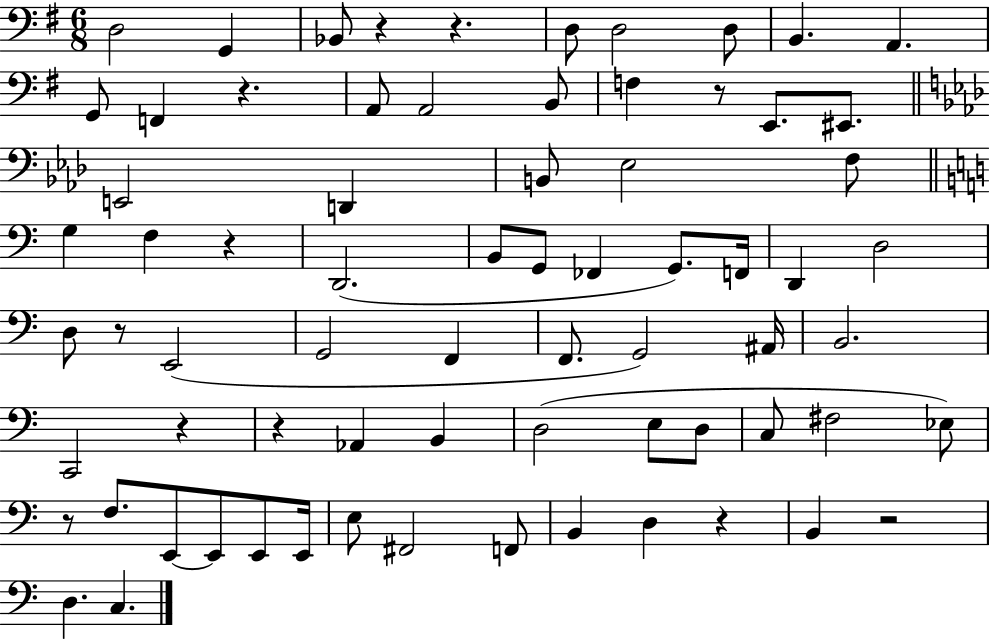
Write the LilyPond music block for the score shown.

{
  \clef bass
  \numericTimeSignature
  \time 6/8
  \key g \major
  d2 g,4 | bes,8 r4 r4. | d8 d2 d8 | b,4. a,4. | \break g,8 f,4 r4. | a,8 a,2 b,8 | f4 r8 e,8. eis,8. | \bar "||" \break \key aes \major e,2 d,4 | b,8 ees2 f8 | \bar "||" \break \key c \major g4 f4 r4 | d,2.( | b,8 g,8 fes,4 g,8.) f,16 | d,4 d2 | \break d8 r8 e,2( | g,2 f,4 | f,8. g,2) ais,16 | b,2. | \break c,2 r4 | r4 aes,4 b,4 | d2( e8 d8 | c8 fis2 ees8) | \break r8 f8. e,8~ e,8 e,8 e,16 | e8 fis,2 f,8 | b,4 d4 r4 | b,4 r2 | \break d4. c4. | \bar "|."
}